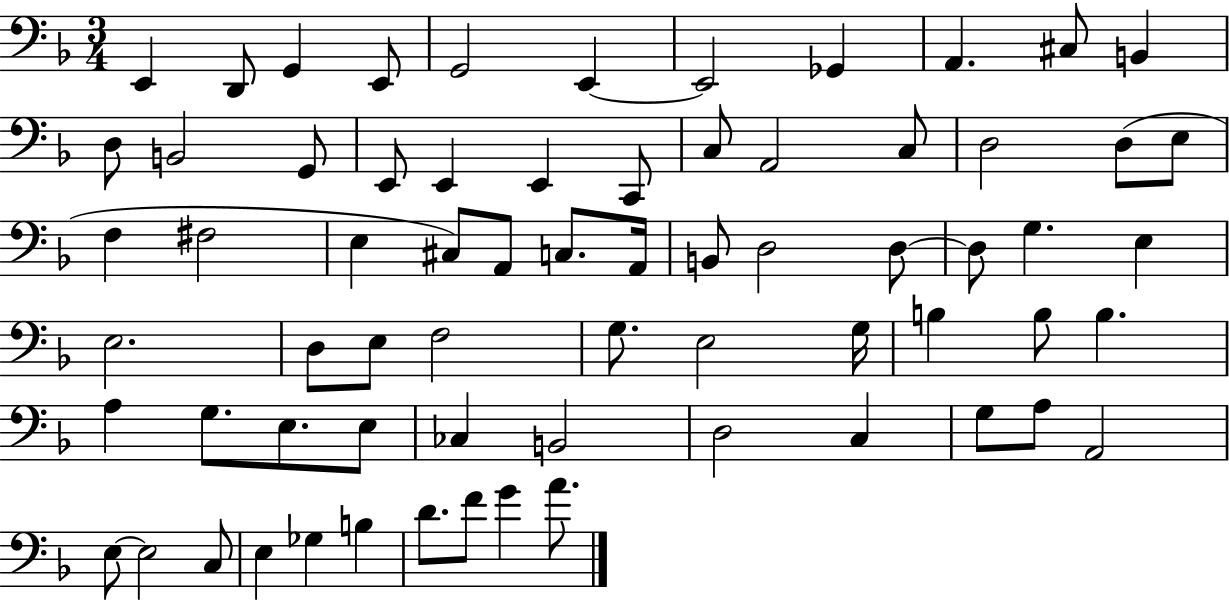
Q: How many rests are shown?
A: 0